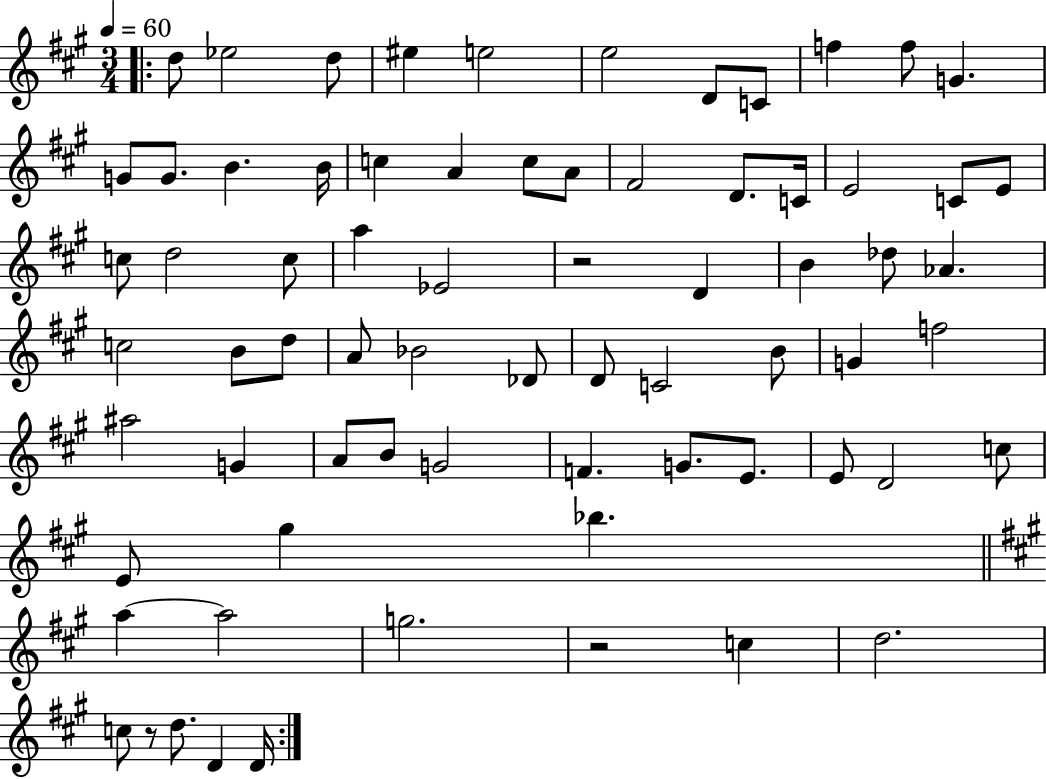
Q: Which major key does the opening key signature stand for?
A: A major